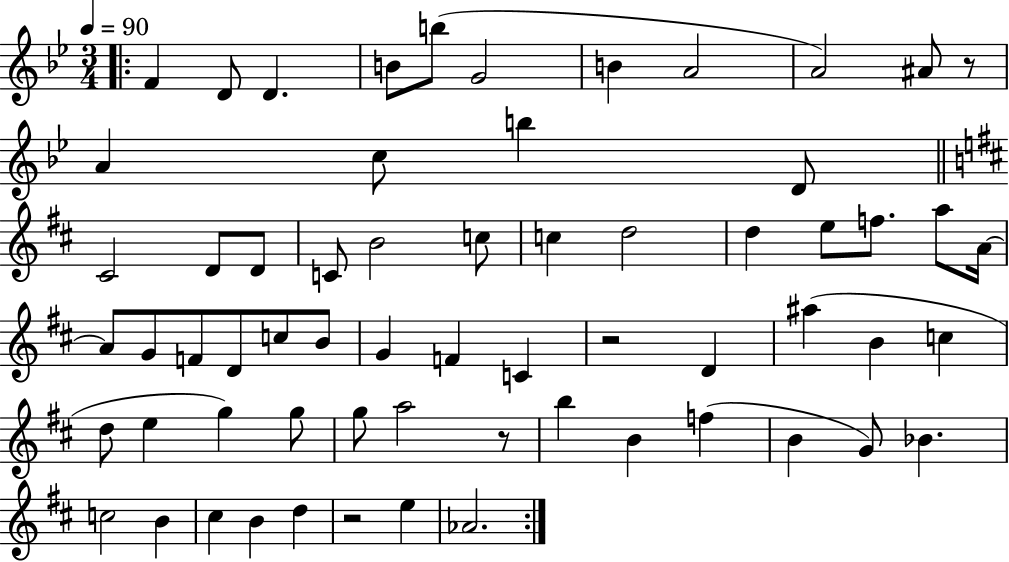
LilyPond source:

{
  \clef treble
  \numericTimeSignature
  \time 3/4
  \key bes \major
  \tempo 4 = 90
  \repeat volta 2 { \bar ".|:" f'4 d'8 d'4. | b'8 b''8( g'2 | b'4 a'2 | a'2) ais'8 r8 | \break a'4 c''8 b''4 d'8 | \bar "||" \break \key d \major cis'2 d'8 d'8 | c'8 b'2 c''8 | c''4 d''2 | d''4 e''8 f''8. a''8 a'16~ | \break a'8 g'8 f'8 d'8 c''8 b'8 | g'4 f'4 c'4 | r2 d'4 | ais''4( b'4 c''4 | \break d''8 e''4 g''4) g''8 | g''8 a''2 r8 | b''4 b'4 f''4( | b'4 g'8) bes'4. | \break c''2 b'4 | cis''4 b'4 d''4 | r2 e''4 | aes'2. | \break }
}